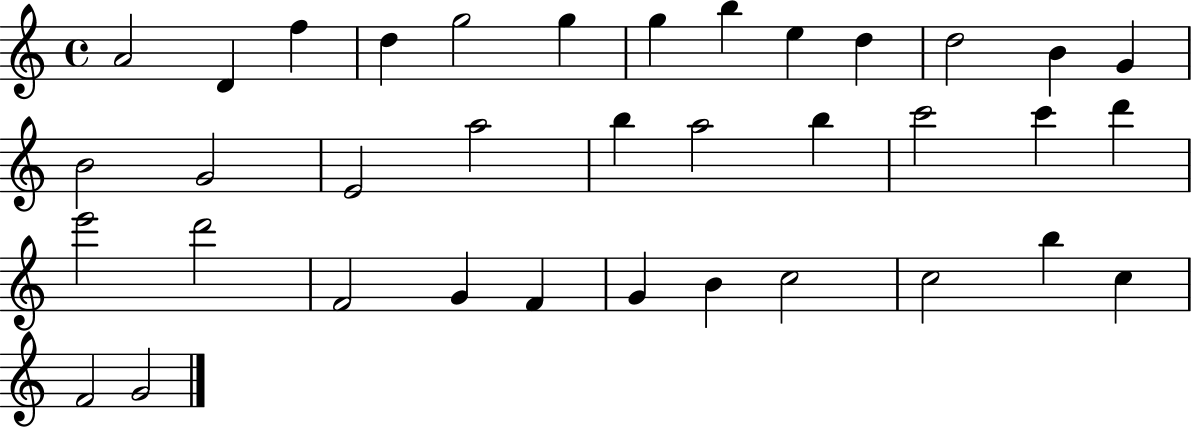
A4/h D4/q F5/q D5/q G5/h G5/q G5/q B5/q E5/q D5/q D5/h B4/q G4/q B4/h G4/h E4/h A5/h B5/q A5/h B5/q C6/h C6/q D6/q E6/h D6/h F4/h G4/q F4/q G4/q B4/q C5/h C5/h B5/q C5/q F4/h G4/h